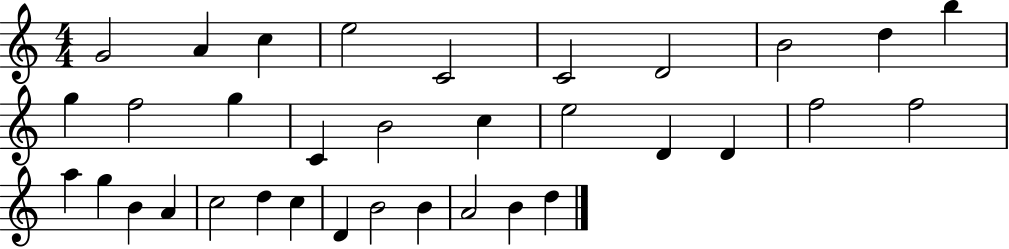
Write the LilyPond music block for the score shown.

{
  \clef treble
  \numericTimeSignature
  \time 4/4
  \key c \major
  g'2 a'4 c''4 | e''2 c'2 | c'2 d'2 | b'2 d''4 b''4 | \break g''4 f''2 g''4 | c'4 b'2 c''4 | e''2 d'4 d'4 | f''2 f''2 | \break a''4 g''4 b'4 a'4 | c''2 d''4 c''4 | d'4 b'2 b'4 | a'2 b'4 d''4 | \break \bar "|."
}